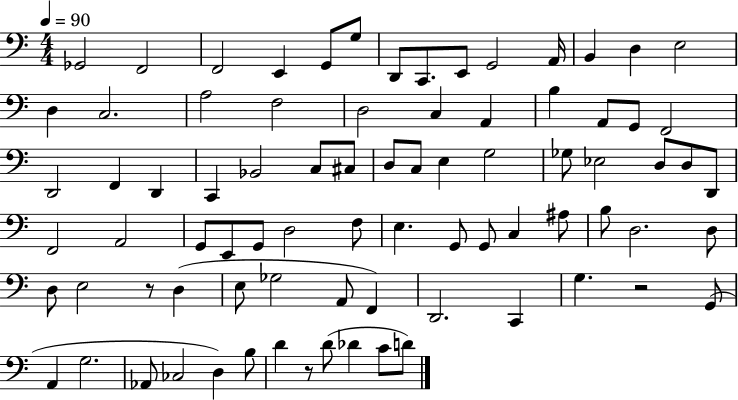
{
  \clef bass
  \numericTimeSignature
  \time 4/4
  \key c \major
  \tempo 4 = 90
  ges,2 f,2 | f,2 e,4 g,8 g8 | d,8 c,8. e,8 g,2 a,16 | b,4 d4 e2 | \break d4 c2. | a2 f2 | d2 c4 a,4 | b4 a,8 g,8 f,2 | \break d,2 f,4 d,4 | c,4 bes,2 c8 cis8 | d8 c8 e4 g2 | ges8 ees2 d8 d8 d,8 | \break f,2 a,2 | g,8 e,8 g,8 d2 f8 | e4. g,8 g,8 c4 ais8 | b8 d2. d8 | \break d8 e2 r8 d4( | e8 ges2 a,8 f,4) | d,2. c,4 | g4. r2 g,8( | \break a,4 g2. | aes,8 ces2 d4) b8 | d'4 r8 d'8( des'4 c'8 d'8) | \bar "|."
}